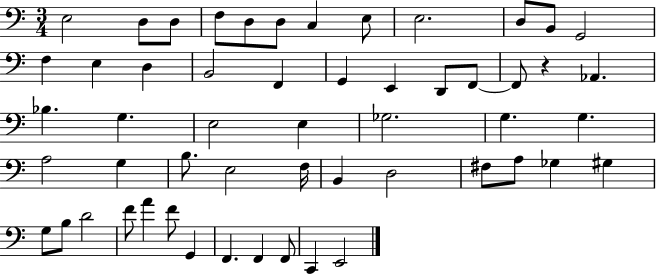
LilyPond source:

{
  \clef bass
  \numericTimeSignature
  \time 3/4
  \key c \major
  e2 d8 d8 | f8 d8 d8 c4 e8 | e2. | d8 b,8 g,2 | \break f4 e4 d4 | b,2 f,4 | g,4 e,4 d,8 f,8~ | f,8 r4 aes,4. | \break bes4. g4. | e2 e4 | ges2. | g4. g4. | \break a2 g4 | b8. e2 f16 | b,4 d2 | fis8 a8 ges4 gis4 | \break g8 b8 d'2 | f'8 a'4 f'8 g,4 | f,4. f,4 f,8 | c,4 e,2 | \break \bar "|."
}